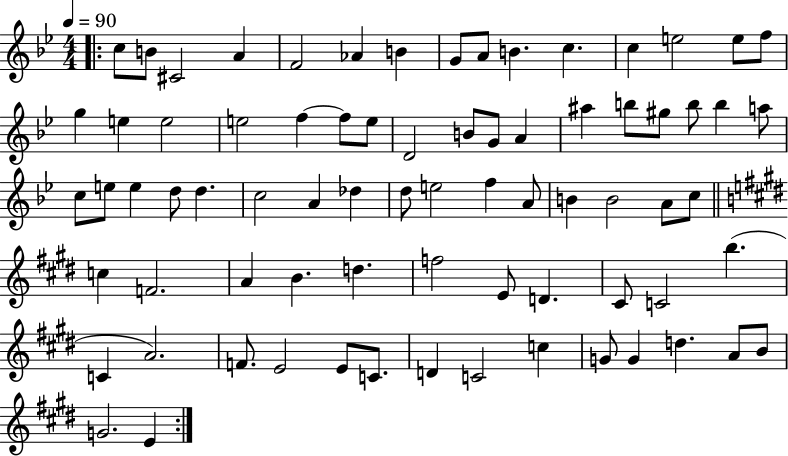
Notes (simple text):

C5/e B4/e C#4/h A4/q F4/h Ab4/q B4/q G4/e A4/e B4/q. C5/q. C5/q E5/h E5/e F5/e G5/q E5/q E5/h E5/h F5/q F5/e E5/e D4/h B4/e G4/e A4/q A#5/q B5/e G#5/e B5/e B5/q A5/e C5/e E5/e E5/q D5/e D5/q. C5/h A4/q Db5/q D5/e E5/h F5/q A4/e B4/q B4/h A4/e C5/e C5/q F4/h. A4/q B4/q. D5/q. F5/h E4/e D4/q. C#4/e C4/h B5/q. C4/q A4/h. F4/e. E4/h E4/e C4/e. D4/q C4/h C5/q G4/e G4/q D5/q. A4/e B4/e G4/h. E4/q